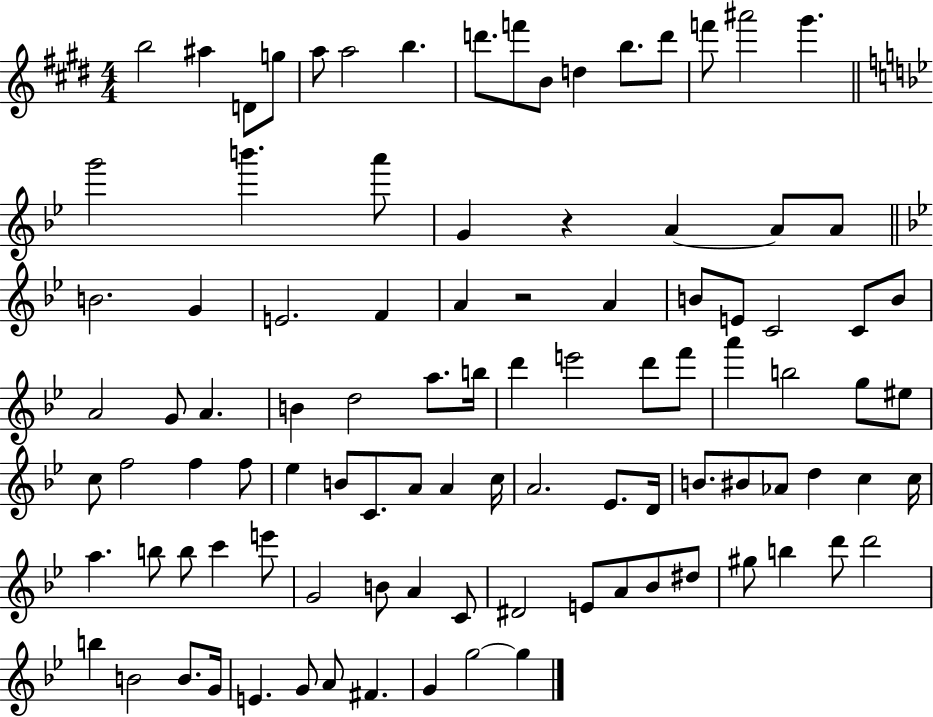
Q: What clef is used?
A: treble